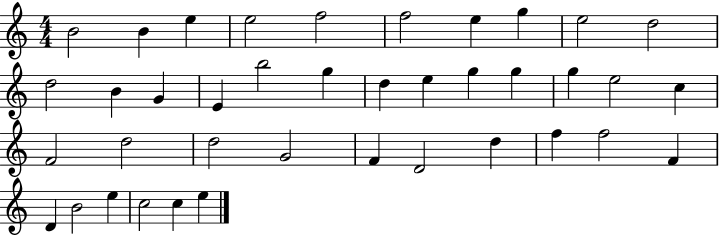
{
  \clef treble
  \numericTimeSignature
  \time 4/4
  \key c \major
  b'2 b'4 e''4 | e''2 f''2 | f''2 e''4 g''4 | e''2 d''2 | \break d''2 b'4 g'4 | e'4 b''2 g''4 | d''4 e''4 g''4 g''4 | g''4 e''2 c''4 | \break f'2 d''2 | d''2 g'2 | f'4 d'2 d''4 | f''4 f''2 f'4 | \break d'4 b'2 e''4 | c''2 c''4 e''4 | \bar "|."
}